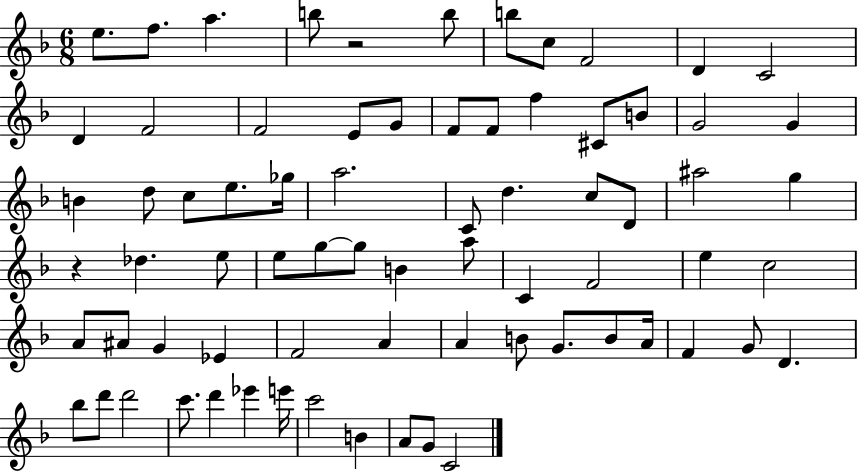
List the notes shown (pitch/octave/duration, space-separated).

E5/e. F5/e. A5/q. B5/e R/h B5/e B5/e C5/e F4/h D4/q C4/h D4/q F4/h F4/h E4/e G4/e F4/e F4/e F5/q C#4/e B4/e G4/h G4/q B4/q D5/e C5/e E5/e. Gb5/s A5/h. C4/e D5/q. C5/e D4/e A#5/h G5/q R/q Db5/q. E5/e E5/e G5/e G5/e B4/q A5/e C4/q F4/h E5/q C5/h A4/e A#4/e G4/q Eb4/q F4/h A4/q A4/q B4/e G4/e. B4/e A4/s F4/q G4/e D4/q. Bb5/e D6/e D6/h C6/e. D6/q Eb6/q E6/s C6/h B4/q A4/e G4/e C4/h